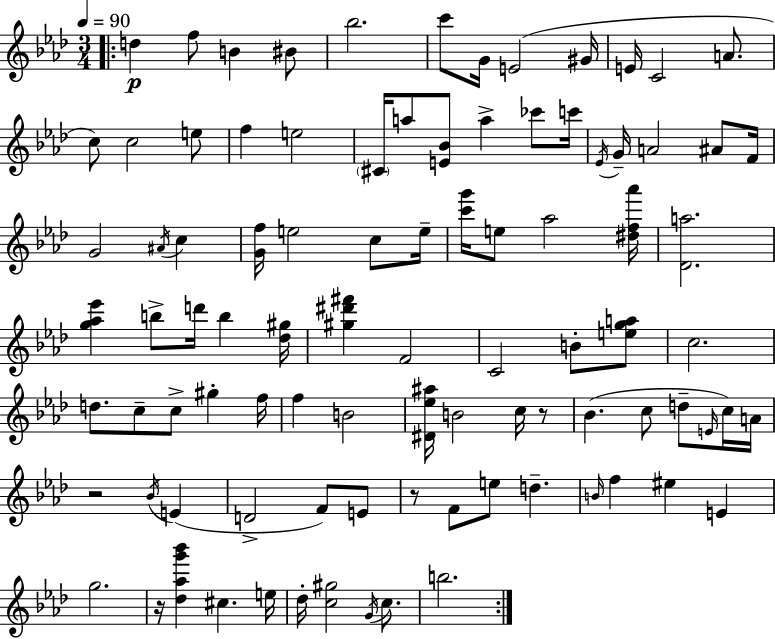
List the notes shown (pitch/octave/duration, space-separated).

D5/q F5/e B4/q B#4/e Bb5/h. C6/e G4/s E4/h G#4/s E4/s C4/h A4/e. C5/e C5/h E5/e F5/q E5/h C#4/s A5/e [E4,Bb4]/e A5/q Cb6/e C6/s {Eb4/s} G4/s A4/h A#4/e F4/s G4/h {A#4/s} C5/q [G4,F5]/s E5/h C5/e E5/s [C6,G6]/s E5/e Ab5/h [D#5,F5,Ab6]/s [Db4,A5]/h. [G5,Ab5,Eb6]/q B5/e D6/s B5/q [Db5,G#5]/s [G#5,D#6,F#6]/q F4/h C4/h B4/e [E5,G5,A5]/e C5/h. D5/e. C5/e C5/e G#5/q F5/s F5/q B4/h [D#4,Eb5,A#5]/s B4/h C5/s R/e Bb4/q. C5/e D5/e {E4/s} C5/s A4/s R/h {Bb4/s} E4/q D4/h F4/e E4/e R/e F4/e E5/e D5/q. {B4/s} F5/q E#5/q E4/q G5/h. R/s [Db5,Ab5,G6,Bb6]/q C#5/q. E5/s Db5/s [C5,G#5]/h {G4/s} C5/e. B5/h.